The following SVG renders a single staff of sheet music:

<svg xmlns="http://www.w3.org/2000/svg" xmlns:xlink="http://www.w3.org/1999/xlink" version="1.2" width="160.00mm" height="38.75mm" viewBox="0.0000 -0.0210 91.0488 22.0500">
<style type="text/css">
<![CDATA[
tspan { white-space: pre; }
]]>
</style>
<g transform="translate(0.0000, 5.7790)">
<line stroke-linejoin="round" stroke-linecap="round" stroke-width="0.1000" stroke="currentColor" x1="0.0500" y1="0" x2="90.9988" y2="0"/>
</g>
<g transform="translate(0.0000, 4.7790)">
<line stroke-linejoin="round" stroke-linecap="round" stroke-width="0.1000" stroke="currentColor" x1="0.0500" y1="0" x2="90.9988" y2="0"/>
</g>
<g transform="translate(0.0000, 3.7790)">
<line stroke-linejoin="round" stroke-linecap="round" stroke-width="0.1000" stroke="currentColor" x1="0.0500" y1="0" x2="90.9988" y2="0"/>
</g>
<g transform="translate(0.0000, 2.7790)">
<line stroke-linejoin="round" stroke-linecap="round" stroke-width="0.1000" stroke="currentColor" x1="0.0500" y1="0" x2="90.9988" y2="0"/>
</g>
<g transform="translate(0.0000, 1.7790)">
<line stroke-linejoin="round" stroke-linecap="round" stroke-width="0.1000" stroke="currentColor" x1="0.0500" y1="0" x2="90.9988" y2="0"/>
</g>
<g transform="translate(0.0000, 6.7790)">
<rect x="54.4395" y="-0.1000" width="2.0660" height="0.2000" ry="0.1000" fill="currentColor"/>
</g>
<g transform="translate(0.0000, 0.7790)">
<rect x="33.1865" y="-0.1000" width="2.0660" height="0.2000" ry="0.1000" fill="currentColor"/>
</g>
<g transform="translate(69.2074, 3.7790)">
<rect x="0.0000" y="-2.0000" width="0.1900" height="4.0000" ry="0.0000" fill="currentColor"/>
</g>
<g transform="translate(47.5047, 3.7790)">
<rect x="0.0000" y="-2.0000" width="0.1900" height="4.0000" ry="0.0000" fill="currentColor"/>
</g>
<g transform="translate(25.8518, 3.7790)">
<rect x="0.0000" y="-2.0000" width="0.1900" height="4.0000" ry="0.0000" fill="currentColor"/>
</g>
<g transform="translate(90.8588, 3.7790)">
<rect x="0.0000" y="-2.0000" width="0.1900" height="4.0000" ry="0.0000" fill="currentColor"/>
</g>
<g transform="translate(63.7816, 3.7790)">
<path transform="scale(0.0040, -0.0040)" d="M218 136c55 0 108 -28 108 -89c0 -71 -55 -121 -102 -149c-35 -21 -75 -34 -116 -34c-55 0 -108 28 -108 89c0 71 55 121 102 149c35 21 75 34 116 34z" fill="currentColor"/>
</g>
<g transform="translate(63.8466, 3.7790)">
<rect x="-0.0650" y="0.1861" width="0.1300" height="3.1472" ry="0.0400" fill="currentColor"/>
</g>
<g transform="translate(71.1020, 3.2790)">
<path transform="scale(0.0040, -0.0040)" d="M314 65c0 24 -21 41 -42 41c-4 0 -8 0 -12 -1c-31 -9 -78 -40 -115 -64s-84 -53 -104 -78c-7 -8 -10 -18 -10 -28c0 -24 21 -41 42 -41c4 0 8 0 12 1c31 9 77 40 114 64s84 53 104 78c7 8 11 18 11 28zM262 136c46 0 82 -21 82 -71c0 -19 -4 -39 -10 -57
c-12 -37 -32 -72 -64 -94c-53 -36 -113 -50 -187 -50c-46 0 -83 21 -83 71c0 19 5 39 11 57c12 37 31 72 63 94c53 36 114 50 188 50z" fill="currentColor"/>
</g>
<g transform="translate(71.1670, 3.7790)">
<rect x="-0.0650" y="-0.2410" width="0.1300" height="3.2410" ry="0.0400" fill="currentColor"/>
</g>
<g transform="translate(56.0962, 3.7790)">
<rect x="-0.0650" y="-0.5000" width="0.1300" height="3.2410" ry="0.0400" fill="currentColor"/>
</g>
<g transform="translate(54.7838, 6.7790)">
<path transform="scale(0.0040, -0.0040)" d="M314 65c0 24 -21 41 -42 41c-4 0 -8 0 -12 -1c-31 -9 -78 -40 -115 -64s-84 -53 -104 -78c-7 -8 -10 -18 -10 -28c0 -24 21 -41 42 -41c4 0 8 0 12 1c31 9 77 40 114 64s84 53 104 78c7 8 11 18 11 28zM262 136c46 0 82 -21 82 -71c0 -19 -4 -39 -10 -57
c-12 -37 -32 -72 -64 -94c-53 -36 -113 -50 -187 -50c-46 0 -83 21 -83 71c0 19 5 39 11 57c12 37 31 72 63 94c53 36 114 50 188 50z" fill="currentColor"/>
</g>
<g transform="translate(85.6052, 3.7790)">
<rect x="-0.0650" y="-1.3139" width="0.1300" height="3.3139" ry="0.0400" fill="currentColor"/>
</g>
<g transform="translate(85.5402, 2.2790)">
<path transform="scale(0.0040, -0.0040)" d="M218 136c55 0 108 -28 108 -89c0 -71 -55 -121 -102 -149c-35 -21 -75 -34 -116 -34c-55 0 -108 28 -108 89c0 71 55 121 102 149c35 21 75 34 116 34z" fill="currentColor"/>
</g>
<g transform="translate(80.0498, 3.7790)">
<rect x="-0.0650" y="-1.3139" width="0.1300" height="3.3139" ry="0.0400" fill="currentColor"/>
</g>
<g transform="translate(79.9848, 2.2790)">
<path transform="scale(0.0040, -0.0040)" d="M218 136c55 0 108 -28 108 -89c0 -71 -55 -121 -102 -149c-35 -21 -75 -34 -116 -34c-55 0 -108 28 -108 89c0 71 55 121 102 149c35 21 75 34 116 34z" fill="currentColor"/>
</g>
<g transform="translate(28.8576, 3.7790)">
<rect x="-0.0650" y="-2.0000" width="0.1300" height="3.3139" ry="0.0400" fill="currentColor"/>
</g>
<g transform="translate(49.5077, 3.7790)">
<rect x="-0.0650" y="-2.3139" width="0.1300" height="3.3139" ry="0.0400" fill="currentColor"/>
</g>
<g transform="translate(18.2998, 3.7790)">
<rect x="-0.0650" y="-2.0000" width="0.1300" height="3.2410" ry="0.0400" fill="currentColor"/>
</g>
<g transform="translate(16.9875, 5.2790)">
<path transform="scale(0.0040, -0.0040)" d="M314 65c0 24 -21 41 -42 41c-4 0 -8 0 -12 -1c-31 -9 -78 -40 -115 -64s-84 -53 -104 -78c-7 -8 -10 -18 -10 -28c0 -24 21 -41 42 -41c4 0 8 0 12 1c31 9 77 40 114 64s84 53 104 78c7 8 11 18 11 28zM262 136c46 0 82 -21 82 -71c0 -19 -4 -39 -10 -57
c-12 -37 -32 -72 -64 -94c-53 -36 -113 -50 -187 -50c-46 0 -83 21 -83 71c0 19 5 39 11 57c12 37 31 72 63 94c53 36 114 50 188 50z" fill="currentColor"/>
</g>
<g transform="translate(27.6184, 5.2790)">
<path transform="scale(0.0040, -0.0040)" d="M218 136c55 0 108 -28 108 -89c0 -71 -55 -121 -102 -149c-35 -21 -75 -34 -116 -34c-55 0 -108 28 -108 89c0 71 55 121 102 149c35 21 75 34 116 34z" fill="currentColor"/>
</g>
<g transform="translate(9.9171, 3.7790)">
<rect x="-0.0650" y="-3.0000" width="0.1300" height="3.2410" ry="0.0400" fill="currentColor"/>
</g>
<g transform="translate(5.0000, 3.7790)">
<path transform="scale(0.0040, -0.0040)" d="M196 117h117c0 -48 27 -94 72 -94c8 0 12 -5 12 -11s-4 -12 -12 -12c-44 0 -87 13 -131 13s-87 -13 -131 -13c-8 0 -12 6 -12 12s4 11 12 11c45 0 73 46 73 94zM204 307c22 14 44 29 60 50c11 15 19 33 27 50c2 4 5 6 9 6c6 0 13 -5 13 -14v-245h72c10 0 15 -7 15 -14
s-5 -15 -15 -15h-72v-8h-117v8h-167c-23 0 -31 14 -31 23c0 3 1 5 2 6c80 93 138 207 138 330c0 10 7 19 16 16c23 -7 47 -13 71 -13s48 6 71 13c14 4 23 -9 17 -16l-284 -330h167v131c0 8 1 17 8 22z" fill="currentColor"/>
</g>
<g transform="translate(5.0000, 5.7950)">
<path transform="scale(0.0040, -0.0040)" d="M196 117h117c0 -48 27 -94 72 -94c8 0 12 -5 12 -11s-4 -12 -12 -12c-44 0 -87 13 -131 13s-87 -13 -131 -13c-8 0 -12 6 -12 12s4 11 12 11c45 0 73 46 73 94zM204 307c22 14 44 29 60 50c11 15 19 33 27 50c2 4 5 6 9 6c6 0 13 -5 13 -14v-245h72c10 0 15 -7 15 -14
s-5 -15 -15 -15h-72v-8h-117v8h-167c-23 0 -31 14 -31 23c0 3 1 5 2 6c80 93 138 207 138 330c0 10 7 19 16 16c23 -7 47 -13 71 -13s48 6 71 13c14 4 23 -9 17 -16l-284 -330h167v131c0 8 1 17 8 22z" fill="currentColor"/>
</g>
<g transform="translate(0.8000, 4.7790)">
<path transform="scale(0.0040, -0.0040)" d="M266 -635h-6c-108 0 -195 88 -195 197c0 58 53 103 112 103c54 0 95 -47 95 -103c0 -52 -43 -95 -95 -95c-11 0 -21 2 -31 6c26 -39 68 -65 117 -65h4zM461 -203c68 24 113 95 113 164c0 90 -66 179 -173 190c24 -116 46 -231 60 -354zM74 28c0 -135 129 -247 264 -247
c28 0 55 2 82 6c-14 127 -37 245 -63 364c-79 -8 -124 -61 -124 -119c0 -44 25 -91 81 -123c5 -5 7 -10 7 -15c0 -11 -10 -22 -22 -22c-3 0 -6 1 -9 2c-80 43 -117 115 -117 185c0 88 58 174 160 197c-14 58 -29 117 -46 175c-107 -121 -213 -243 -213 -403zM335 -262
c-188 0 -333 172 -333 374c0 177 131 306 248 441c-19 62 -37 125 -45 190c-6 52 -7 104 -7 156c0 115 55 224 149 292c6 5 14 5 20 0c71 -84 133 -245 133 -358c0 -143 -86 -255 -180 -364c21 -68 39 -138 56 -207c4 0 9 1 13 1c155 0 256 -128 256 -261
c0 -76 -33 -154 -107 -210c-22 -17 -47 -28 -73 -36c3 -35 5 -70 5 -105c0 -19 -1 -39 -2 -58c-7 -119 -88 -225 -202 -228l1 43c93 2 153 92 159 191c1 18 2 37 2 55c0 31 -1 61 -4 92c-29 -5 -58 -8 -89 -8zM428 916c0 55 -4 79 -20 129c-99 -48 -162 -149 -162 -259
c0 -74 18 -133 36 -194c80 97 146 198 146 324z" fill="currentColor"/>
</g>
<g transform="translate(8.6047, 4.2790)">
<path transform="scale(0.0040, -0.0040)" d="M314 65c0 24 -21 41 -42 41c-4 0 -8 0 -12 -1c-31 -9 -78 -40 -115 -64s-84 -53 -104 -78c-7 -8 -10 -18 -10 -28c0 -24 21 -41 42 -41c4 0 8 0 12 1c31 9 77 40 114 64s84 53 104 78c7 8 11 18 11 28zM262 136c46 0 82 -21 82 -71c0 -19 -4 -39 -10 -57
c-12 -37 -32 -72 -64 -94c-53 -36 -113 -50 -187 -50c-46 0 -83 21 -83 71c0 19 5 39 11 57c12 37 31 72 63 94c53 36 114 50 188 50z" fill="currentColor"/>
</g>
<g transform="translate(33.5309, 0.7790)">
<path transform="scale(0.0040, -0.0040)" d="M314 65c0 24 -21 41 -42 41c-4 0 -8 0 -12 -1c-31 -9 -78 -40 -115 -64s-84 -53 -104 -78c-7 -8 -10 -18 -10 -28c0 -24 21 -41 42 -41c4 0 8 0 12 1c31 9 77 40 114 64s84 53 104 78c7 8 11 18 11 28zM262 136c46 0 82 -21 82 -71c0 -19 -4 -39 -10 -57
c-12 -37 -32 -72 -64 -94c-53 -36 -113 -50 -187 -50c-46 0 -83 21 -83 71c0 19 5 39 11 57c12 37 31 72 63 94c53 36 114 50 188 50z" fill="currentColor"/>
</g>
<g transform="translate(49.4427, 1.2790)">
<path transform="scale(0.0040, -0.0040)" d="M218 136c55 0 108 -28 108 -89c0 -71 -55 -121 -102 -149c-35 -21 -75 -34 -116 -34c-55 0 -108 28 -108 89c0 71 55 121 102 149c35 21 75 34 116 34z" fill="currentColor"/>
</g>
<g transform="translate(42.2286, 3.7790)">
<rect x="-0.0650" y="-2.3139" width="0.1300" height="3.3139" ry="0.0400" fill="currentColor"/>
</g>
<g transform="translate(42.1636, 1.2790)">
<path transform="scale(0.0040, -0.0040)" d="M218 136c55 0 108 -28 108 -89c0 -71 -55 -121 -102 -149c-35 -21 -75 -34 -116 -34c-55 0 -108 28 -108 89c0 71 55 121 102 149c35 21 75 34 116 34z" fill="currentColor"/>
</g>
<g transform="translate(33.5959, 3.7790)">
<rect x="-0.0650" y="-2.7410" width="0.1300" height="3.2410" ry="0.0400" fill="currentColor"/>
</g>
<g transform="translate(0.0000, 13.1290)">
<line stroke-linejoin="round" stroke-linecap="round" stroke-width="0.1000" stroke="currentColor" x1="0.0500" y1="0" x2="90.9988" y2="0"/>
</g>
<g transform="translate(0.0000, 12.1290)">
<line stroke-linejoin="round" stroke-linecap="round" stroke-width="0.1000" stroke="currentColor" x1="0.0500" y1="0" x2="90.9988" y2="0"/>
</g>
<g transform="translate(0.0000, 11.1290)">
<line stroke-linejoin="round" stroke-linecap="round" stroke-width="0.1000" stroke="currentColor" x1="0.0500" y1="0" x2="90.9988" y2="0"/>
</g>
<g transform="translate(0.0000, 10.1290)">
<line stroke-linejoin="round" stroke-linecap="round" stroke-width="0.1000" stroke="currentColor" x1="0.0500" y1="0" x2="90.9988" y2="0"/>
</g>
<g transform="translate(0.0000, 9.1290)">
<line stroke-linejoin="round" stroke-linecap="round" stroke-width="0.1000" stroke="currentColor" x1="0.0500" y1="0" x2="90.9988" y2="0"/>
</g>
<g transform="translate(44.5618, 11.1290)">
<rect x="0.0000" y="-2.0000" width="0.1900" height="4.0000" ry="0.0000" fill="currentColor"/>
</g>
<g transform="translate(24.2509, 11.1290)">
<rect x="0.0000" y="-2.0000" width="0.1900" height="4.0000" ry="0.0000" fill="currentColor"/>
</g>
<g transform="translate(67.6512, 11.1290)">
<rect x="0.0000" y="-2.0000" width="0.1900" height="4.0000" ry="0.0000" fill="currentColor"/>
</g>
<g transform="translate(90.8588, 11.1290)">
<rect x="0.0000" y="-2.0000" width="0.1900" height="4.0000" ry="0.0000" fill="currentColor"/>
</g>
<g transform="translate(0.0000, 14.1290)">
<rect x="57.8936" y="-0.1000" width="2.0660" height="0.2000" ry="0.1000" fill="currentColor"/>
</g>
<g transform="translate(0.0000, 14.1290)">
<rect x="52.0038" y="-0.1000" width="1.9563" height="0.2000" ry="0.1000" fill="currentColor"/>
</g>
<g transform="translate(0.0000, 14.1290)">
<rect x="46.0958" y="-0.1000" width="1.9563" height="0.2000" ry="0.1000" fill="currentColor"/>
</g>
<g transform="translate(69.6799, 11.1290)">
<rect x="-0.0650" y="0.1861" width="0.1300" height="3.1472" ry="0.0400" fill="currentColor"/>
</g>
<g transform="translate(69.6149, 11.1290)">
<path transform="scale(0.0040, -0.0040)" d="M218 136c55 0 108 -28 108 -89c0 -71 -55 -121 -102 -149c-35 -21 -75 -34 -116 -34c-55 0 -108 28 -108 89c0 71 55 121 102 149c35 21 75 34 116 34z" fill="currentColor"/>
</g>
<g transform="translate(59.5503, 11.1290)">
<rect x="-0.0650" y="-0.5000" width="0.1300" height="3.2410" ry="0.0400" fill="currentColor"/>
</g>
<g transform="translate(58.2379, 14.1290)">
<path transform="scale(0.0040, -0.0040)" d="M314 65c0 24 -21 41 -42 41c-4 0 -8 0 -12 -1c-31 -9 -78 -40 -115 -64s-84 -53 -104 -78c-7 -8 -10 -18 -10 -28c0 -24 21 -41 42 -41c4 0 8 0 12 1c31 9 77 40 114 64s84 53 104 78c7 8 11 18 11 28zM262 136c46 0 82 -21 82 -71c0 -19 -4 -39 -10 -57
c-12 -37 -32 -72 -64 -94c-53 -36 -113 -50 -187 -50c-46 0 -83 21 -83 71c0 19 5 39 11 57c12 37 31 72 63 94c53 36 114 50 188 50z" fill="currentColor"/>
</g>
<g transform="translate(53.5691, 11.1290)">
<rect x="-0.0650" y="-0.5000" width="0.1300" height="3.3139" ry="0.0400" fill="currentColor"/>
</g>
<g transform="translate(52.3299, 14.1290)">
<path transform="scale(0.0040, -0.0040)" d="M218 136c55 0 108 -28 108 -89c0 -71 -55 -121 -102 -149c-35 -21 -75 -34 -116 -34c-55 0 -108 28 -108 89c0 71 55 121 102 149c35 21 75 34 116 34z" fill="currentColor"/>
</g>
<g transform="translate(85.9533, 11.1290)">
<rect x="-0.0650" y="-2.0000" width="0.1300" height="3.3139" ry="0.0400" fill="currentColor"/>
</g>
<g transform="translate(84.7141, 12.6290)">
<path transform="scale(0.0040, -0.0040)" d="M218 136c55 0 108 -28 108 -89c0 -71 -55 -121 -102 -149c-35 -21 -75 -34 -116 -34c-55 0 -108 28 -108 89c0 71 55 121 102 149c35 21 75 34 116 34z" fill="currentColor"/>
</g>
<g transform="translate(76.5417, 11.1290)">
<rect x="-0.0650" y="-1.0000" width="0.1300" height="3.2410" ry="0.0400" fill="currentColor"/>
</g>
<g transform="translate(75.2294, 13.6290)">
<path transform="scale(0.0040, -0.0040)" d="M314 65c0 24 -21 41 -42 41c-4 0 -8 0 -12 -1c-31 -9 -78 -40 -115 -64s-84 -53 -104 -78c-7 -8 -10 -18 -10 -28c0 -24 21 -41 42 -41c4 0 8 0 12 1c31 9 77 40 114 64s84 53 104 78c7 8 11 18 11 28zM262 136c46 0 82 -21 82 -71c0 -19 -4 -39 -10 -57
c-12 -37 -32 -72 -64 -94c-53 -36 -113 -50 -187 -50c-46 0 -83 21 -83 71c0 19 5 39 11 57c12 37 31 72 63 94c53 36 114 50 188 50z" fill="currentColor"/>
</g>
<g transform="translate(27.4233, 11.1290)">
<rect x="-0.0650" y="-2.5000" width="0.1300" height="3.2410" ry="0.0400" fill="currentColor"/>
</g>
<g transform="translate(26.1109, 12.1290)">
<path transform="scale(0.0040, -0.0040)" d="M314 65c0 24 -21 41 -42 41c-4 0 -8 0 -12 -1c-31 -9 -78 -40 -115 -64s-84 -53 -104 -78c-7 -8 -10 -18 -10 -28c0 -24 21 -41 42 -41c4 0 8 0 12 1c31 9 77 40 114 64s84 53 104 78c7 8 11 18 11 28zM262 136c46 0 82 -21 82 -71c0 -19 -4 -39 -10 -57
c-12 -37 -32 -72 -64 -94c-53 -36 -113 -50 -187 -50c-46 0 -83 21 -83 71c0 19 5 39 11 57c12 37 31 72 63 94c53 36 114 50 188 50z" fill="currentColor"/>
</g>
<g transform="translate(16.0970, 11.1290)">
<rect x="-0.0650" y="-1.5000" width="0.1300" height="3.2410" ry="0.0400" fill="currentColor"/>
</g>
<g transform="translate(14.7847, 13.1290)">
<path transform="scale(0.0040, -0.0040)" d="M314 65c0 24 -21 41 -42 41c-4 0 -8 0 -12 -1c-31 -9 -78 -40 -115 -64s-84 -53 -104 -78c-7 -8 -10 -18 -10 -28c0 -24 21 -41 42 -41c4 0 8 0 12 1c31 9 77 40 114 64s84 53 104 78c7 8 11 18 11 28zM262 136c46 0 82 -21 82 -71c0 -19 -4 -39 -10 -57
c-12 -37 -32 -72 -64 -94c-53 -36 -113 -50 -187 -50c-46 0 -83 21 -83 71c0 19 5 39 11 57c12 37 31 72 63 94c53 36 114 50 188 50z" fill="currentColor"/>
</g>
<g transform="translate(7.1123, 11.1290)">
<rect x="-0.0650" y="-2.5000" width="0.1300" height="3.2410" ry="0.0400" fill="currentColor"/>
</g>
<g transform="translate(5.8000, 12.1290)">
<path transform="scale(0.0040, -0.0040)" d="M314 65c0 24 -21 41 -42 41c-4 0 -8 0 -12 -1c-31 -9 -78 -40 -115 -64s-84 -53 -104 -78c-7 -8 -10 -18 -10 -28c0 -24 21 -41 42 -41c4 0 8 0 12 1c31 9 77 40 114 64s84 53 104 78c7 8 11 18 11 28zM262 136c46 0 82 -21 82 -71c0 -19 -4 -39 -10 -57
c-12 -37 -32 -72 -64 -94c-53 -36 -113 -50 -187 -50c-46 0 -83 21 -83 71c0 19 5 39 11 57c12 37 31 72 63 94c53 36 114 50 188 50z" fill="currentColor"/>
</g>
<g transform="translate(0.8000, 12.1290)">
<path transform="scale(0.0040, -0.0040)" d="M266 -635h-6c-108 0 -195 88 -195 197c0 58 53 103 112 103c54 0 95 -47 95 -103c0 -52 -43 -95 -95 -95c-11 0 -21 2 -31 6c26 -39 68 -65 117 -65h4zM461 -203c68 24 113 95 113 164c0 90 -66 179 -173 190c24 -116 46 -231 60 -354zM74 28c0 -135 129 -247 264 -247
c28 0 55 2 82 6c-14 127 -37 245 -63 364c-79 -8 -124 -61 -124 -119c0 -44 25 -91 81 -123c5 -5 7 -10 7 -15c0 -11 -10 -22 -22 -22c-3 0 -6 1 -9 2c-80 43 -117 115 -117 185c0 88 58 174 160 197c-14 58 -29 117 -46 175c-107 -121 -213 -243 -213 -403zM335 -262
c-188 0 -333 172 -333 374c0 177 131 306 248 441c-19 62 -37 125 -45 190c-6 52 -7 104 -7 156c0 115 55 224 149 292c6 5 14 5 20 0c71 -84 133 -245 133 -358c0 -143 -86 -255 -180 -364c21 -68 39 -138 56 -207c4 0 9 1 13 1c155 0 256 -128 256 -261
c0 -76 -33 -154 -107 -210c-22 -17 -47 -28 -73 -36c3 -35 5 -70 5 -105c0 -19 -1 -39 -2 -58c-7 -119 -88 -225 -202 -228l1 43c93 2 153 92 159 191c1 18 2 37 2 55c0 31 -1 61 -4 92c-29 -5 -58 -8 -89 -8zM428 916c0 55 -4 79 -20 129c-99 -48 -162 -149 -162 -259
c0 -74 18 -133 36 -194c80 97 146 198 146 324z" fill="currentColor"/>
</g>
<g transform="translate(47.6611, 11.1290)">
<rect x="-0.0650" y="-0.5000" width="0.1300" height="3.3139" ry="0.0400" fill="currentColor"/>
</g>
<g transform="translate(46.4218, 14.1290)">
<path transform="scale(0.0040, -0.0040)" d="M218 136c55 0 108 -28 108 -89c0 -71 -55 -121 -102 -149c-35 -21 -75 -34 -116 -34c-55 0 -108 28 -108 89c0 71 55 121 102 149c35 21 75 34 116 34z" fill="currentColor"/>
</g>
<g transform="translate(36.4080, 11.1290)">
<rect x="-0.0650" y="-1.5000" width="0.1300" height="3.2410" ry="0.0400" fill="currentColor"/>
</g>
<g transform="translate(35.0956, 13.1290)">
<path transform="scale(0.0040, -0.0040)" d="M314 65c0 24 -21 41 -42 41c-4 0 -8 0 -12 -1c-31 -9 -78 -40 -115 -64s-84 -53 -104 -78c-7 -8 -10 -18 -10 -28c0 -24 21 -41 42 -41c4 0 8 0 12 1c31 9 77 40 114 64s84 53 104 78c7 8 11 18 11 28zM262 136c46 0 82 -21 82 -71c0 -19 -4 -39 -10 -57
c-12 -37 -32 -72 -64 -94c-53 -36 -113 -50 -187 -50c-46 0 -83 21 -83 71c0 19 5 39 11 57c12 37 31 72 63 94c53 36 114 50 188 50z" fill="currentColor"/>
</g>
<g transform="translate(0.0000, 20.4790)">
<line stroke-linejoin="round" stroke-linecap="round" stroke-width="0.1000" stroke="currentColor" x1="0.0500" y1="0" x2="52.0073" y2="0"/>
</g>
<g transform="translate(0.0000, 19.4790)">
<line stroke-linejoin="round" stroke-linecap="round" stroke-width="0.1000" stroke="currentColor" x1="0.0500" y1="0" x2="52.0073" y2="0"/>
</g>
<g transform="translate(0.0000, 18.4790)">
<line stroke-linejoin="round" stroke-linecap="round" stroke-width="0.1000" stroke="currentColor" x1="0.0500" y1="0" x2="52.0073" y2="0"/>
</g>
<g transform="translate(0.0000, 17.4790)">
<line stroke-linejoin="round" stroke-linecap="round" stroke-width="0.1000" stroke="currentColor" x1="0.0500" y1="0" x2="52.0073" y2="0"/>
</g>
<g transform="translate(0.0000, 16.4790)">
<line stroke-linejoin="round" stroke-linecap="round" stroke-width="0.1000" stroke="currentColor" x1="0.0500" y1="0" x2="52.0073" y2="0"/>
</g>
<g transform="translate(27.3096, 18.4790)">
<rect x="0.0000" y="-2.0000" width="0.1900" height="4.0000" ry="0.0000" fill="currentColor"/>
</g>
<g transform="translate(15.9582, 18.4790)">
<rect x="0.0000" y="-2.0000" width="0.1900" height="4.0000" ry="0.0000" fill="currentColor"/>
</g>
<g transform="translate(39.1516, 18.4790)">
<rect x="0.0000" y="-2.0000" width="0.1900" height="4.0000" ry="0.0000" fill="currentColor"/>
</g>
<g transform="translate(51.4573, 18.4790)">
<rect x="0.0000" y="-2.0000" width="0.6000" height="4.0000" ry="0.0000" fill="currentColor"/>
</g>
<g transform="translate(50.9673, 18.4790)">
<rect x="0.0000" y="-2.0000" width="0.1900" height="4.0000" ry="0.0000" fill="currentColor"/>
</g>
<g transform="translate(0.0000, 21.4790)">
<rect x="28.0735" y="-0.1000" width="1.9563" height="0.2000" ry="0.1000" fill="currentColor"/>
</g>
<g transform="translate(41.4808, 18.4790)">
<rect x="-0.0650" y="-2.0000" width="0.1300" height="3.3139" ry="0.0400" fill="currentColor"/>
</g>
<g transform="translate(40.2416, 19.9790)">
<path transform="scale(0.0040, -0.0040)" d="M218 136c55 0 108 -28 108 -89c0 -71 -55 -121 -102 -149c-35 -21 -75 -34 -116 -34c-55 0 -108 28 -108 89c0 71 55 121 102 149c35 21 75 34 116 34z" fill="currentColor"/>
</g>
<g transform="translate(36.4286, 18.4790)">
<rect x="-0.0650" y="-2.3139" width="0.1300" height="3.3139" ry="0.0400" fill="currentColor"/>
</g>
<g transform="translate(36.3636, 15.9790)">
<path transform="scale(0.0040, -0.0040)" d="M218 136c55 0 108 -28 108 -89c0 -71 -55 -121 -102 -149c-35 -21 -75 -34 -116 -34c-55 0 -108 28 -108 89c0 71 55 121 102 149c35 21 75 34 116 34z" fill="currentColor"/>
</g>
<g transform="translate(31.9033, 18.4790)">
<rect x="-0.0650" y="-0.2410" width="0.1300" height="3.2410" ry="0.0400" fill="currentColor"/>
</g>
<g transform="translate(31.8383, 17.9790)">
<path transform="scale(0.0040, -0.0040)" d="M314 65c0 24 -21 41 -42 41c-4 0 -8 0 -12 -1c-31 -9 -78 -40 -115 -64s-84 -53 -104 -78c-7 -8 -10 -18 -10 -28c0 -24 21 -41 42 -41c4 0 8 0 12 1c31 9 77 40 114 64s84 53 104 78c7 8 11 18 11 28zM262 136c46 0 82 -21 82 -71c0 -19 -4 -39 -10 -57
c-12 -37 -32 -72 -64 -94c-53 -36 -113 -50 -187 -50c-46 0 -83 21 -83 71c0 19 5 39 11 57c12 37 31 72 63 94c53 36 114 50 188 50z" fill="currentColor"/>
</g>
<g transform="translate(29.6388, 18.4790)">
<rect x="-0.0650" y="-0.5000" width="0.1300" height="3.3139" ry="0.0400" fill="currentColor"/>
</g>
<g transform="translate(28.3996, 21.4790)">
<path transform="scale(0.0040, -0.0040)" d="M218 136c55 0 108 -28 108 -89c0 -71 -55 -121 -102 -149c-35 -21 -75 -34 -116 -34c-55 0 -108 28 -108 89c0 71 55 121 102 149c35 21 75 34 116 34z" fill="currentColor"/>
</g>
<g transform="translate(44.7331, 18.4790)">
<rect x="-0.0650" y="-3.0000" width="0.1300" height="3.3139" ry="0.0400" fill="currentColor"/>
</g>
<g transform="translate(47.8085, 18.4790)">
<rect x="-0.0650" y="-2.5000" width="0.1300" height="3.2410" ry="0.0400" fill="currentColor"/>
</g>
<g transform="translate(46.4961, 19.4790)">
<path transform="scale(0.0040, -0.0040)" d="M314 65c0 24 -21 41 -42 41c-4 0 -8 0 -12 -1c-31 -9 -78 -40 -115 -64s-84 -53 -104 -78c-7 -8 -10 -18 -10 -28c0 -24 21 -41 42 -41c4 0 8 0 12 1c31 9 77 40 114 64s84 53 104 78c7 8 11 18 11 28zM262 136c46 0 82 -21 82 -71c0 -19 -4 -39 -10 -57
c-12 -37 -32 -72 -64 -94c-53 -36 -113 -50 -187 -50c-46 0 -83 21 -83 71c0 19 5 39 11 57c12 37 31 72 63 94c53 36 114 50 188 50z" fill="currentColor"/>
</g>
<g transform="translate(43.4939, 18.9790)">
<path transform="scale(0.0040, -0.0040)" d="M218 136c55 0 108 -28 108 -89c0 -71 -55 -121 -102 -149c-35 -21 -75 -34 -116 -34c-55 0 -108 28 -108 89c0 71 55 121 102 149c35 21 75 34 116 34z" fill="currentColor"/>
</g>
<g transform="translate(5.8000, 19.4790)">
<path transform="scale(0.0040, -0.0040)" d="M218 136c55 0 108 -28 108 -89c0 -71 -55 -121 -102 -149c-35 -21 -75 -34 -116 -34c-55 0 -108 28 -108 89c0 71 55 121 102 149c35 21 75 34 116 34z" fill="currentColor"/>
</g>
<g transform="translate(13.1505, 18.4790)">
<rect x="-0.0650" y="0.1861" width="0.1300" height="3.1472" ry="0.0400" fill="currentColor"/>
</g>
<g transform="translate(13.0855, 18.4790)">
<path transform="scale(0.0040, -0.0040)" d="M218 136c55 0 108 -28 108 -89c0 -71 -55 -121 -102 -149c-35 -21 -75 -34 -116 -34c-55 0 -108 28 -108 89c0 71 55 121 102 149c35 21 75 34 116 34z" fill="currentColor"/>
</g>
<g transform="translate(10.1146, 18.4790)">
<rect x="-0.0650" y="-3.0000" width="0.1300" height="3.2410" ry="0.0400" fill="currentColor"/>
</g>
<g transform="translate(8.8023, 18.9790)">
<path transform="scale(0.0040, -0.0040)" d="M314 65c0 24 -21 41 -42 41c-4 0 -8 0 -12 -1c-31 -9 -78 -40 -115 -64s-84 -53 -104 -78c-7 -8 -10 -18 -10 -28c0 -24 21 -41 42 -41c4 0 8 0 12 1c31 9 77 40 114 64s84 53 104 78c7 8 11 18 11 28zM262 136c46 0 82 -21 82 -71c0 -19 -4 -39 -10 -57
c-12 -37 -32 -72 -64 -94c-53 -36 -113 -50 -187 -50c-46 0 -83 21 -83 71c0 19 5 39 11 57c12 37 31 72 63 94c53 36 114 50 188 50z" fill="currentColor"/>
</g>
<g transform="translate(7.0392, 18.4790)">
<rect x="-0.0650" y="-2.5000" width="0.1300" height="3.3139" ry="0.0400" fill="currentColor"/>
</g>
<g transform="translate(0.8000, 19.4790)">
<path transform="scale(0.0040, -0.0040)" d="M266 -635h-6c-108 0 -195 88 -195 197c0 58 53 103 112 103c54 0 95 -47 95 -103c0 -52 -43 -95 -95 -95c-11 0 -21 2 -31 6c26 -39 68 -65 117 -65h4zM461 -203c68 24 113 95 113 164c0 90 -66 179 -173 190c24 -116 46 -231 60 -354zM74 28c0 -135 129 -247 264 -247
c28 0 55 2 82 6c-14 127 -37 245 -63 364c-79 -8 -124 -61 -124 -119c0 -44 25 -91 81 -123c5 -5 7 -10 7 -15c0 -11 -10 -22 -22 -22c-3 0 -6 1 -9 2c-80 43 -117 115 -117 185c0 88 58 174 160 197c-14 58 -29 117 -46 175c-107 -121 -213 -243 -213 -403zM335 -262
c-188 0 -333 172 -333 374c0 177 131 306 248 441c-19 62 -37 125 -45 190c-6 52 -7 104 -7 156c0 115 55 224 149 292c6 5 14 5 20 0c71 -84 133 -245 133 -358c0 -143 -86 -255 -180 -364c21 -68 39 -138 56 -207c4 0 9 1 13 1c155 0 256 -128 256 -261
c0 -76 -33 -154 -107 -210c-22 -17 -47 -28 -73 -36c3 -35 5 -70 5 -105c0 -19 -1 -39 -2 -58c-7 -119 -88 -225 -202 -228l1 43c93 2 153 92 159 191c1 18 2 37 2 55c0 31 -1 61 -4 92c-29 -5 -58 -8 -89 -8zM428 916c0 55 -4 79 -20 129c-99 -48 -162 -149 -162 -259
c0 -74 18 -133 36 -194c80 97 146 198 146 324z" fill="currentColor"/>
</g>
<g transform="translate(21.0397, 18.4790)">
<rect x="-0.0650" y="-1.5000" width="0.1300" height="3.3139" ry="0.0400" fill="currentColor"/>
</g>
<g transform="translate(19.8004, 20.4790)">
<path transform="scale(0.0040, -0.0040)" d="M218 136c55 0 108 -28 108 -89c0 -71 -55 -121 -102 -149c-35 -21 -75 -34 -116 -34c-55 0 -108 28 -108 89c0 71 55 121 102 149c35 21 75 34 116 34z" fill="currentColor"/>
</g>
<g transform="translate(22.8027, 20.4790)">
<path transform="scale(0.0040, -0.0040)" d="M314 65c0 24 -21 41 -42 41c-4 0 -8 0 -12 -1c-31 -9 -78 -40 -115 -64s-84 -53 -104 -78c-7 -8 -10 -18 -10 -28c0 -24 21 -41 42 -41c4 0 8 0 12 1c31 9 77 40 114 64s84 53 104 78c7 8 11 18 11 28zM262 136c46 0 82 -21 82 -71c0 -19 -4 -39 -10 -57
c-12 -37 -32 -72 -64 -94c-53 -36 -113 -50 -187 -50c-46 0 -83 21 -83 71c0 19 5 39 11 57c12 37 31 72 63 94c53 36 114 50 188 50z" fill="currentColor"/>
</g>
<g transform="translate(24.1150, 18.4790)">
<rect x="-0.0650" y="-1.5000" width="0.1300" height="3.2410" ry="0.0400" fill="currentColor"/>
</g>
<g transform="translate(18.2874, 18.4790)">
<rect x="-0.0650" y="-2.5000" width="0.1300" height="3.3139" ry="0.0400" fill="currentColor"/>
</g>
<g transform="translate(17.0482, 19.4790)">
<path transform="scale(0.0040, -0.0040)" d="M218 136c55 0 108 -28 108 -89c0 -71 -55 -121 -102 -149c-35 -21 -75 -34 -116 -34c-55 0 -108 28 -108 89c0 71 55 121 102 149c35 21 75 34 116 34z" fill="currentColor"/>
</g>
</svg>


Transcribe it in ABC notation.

X:1
T:
M:4/4
L:1/8
K:C
A4 F4 | F2 a4 g2 | g2 C4 B2 | c4 e2 e2 |
G4 E4 | G4 E4 | C2 C2 C4 | B2 D4 F2 |
G2 A4 B2 | G2 E2 E4 | C2 c4 g2 | F2 A2 G4 |]